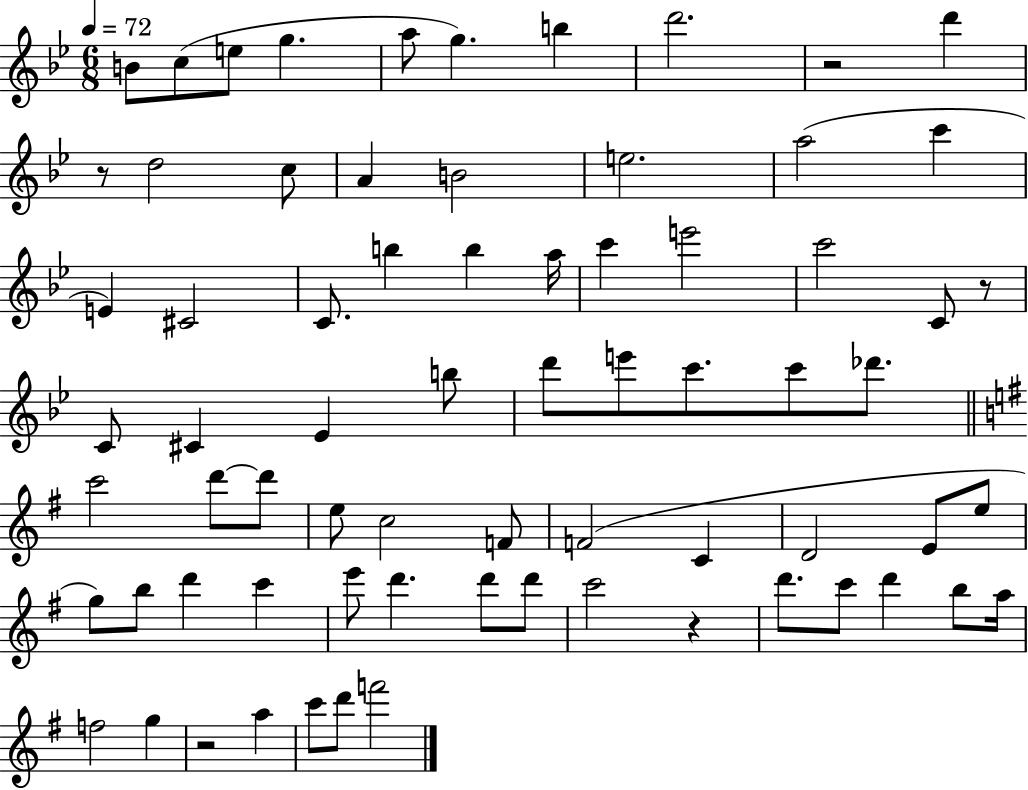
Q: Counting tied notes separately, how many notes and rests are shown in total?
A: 71